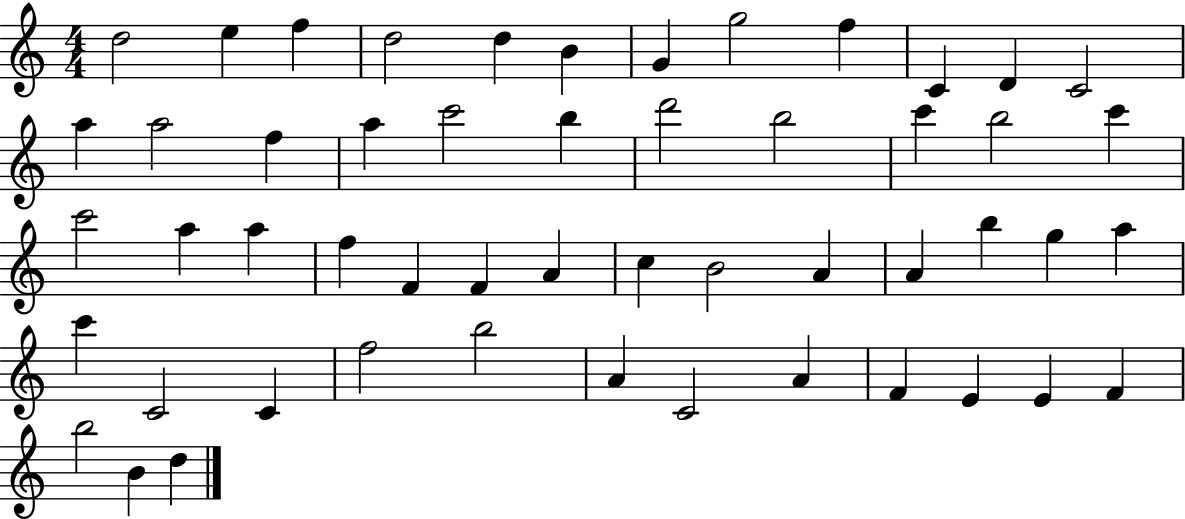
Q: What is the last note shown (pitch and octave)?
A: D5